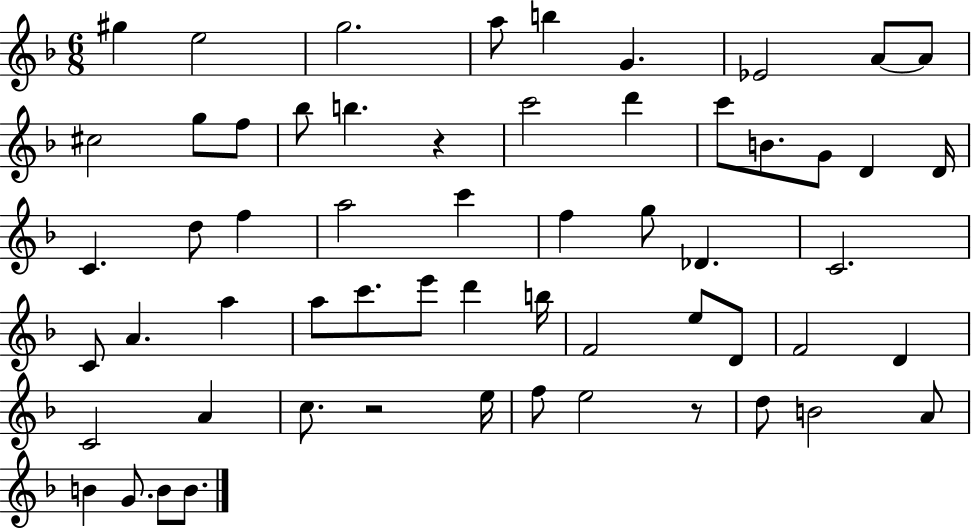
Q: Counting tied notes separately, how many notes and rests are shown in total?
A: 59